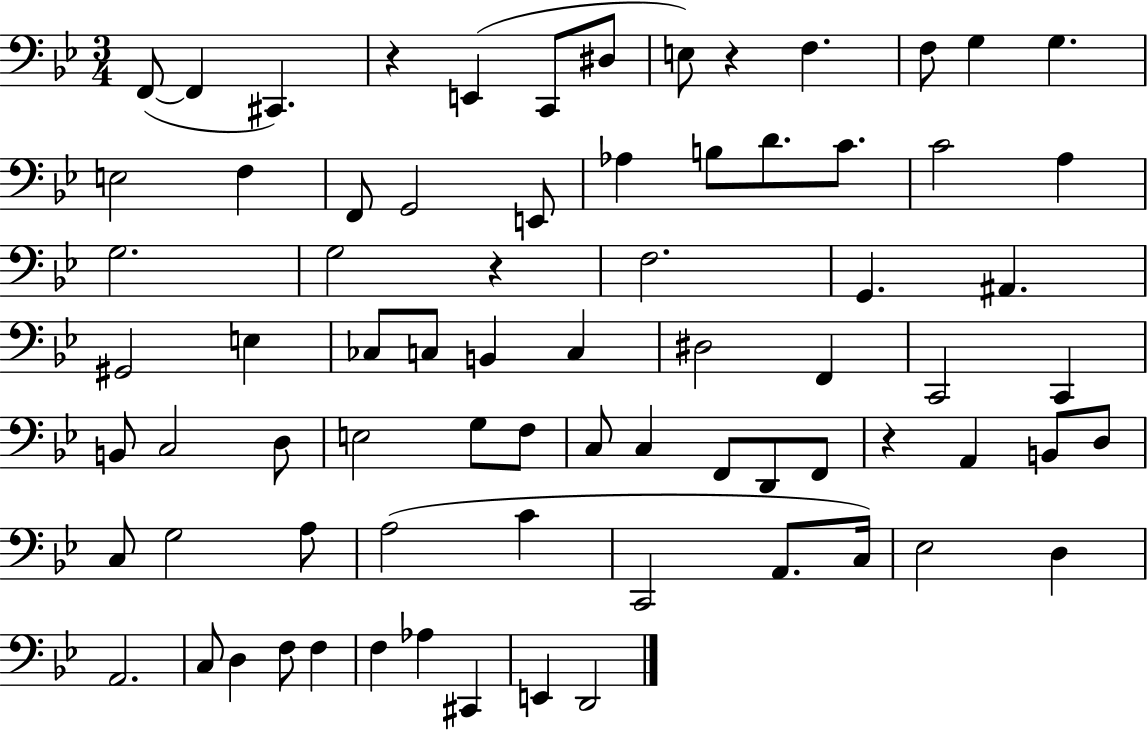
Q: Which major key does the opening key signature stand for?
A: Bb major